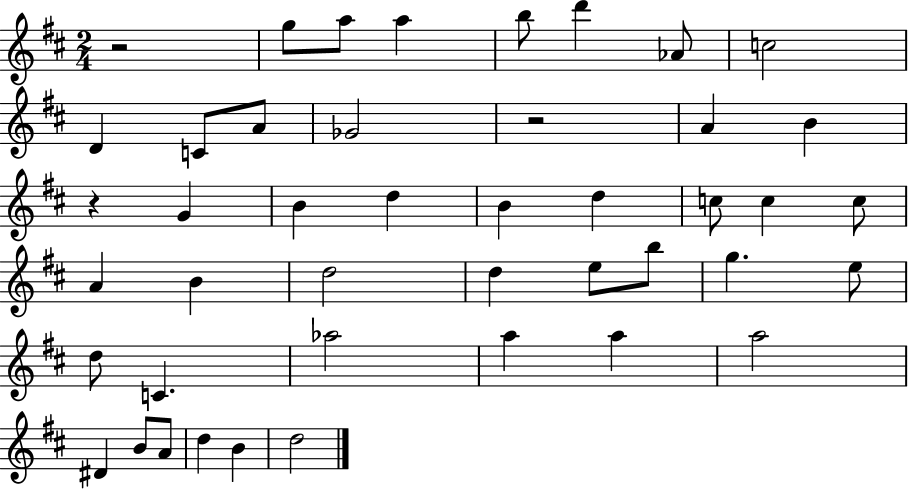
R/h G5/e A5/e A5/q B5/e D6/q Ab4/e C5/h D4/q C4/e A4/e Gb4/h R/h A4/q B4/q R/q G4/q B4/q D5/q B4/q D5/q C5/e C5/q C5/e A4/q B4/q D5/h D5/q E5/e B5/e G5/q. E5/e D5/e C4/q. Ab5/h A5/q A5/q A5/h D#4/q B4/e A4/e D5/q B4/q D5/h